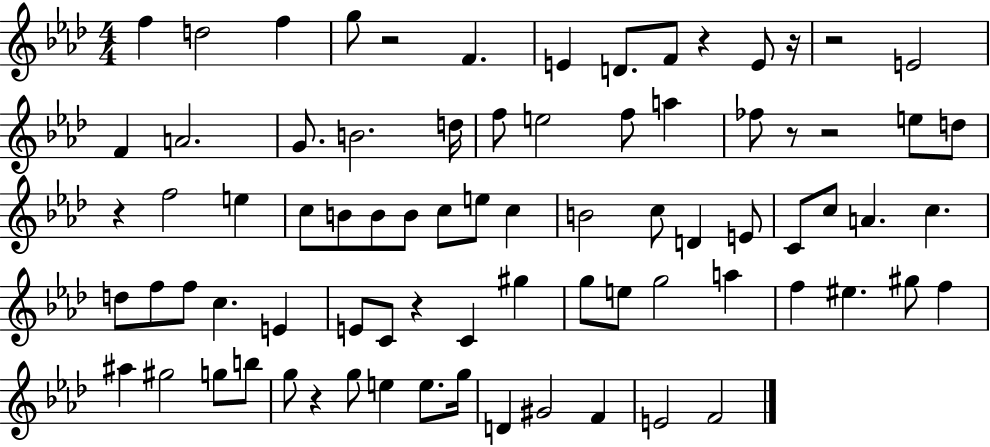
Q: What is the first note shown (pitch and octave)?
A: F5